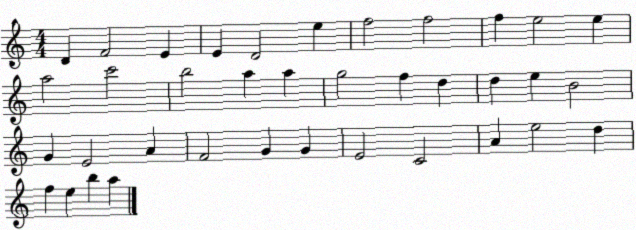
X:1
T:
M:4/4
L:1/8
K:C
D2 F4 E2 | E2 D4 e2 | f4 f4 | f2 e4 e2 |
a4 c'4 | b4 a2 a2 | g4 f2 d2 | d2 e2 B4 |
G2 E4 A2 | F4 G2 G2 | E4 C4 | A2 e4 d2 |
f2 e2 b2 a2 |]